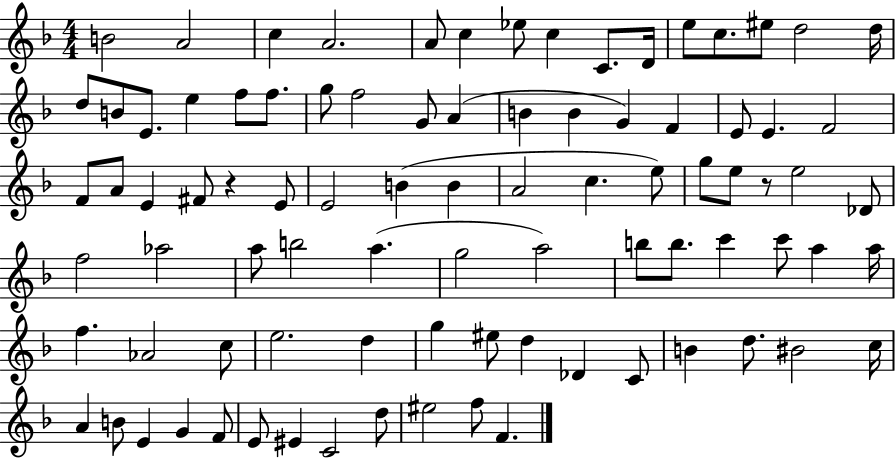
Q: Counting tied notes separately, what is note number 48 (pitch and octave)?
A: F5